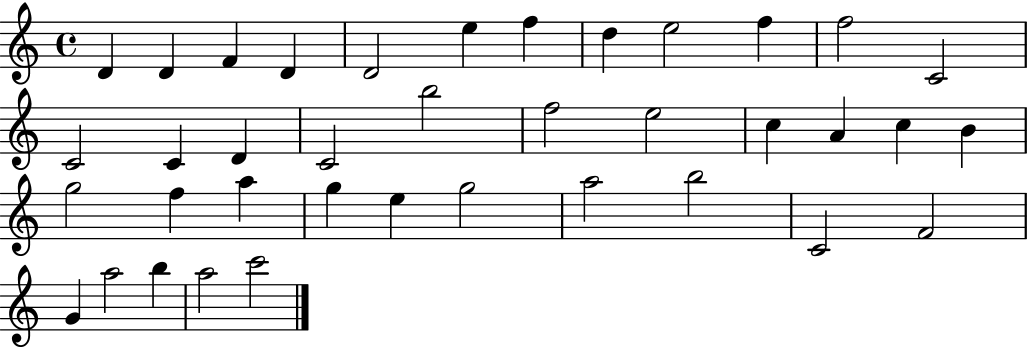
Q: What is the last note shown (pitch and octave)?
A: C6